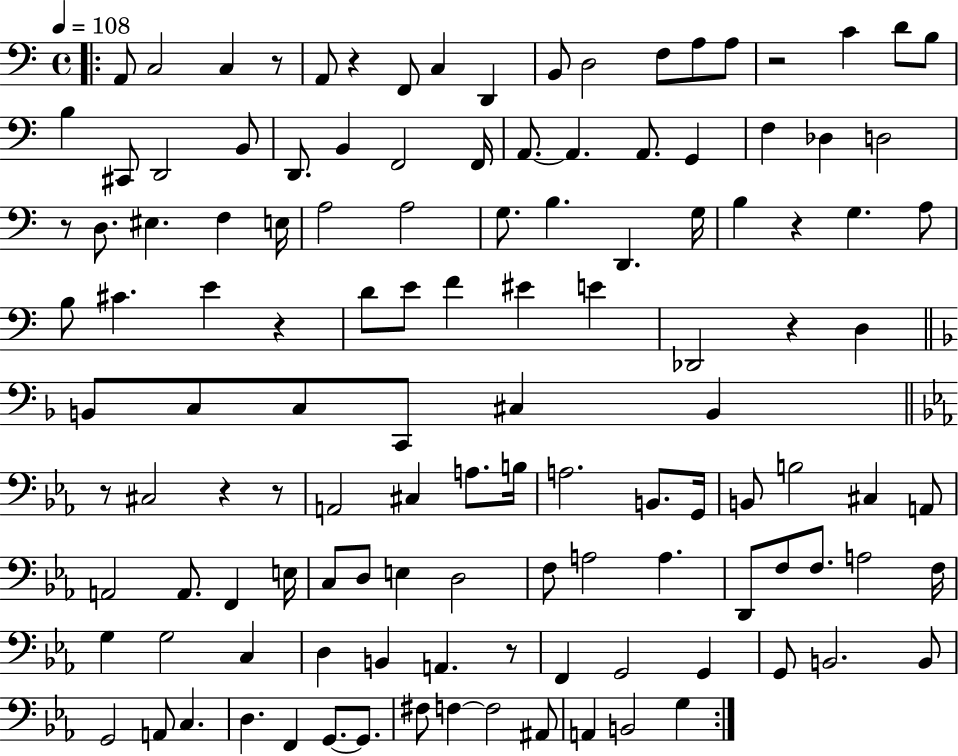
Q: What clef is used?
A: bass